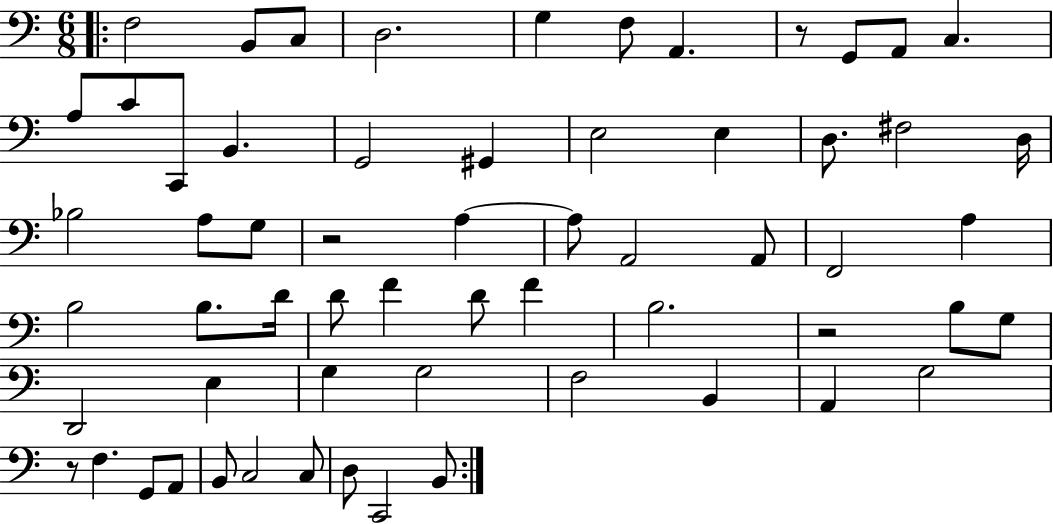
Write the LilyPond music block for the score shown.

{
  \clef bass
  \numericTimeSignature
  \time 6/8
  \key c \major
  \repeat volta 2 { \bar ".|:" f2 b,8 c8 | d2. | g4 f8 a,4. | r8 g,8 a,8 c4. | \break a8 c'8 c,8 b,4. | g,2 gis,4 | e2 e4 | d8. fis2 d16 | \break bes2 a8 g8 | r2 a4~ | a8 a,2 a,8 | f,2 a4 | \break b2 b8. d'16 | d'8 f'4 d'8 f'4 | b2. | r2 b8 g8 | \break d,2 e4 | g4 g2 | f2 b,4 | a,4 g2 | \break r8 f4. g,8 a,8 | b,8 c2 c8 | d8 c,2 b,8 | }
}